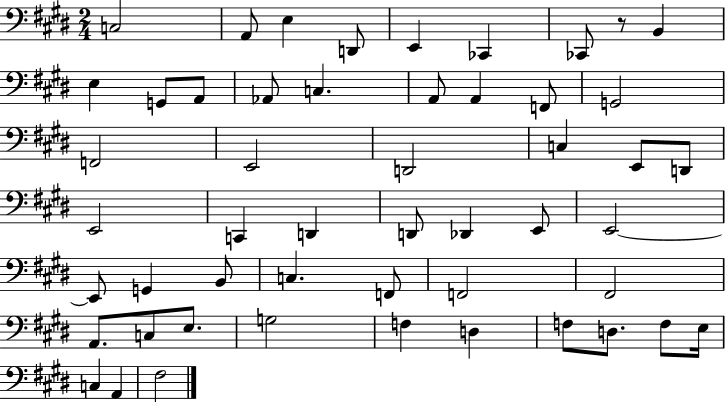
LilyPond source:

{
  \clef bass
  \numericTimeSignature
  \time 2/4
  \key e \major
  c2 | a,8 e4 d,8 | e,4 ces,4 | ces,8 r8 b,4 | \break e4 g,8 a,8 | aes,8 c4. | a,8 a,4 f,8 | g,2 | \break f,2 | e,2 | d,2 | c4 e,8 d,8 | \break e,2 | c,4 d,4 | d,8 des,4 e,8 | e,2~ | \break e,8 g,4 b,8 | c4. f,8 | f,2 | fis,2 | \break a,8. c8 e8. | g2 | f4 d4 | f8 d8. f8 e16 | \break c4 a,4 | fis2 | \bar "|."
}